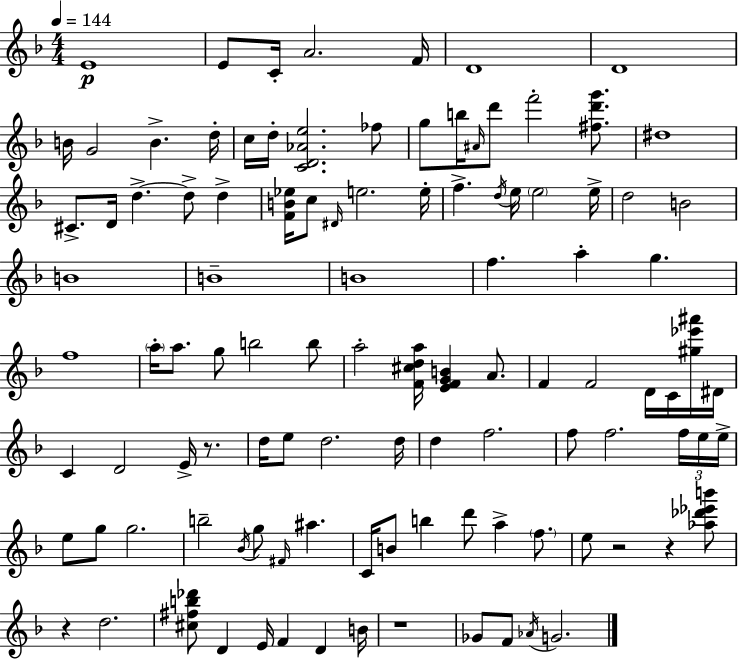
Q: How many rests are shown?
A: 5